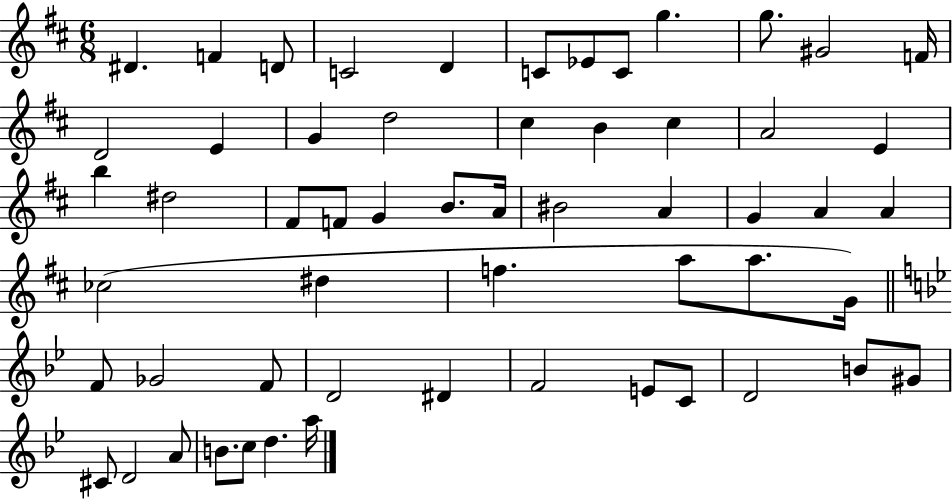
D#4/q. F4/q D4/e C4/h D4/q C4/e Eb4/e C4/e G5/q. G5/e. G#4/h F4/s D4/h E4/q G4/q D5/h C#5/q B4/q C#5/q A4/h E4/q B5/q D#5/h F#4/e F4/e G4/q B4/e. A4/s B#4/h A4/q G4/q A4/q A4/q Cb5/h D#5/q F5/q. A5/e A5/e. G4/s F4/e Gb4/h F4/e D4/h D#4/q F4/h E4/e C4/e D4/h B4/e G#4/e C#4/e D4/h A4/e B4/e. C5/e D5/q. A5/s